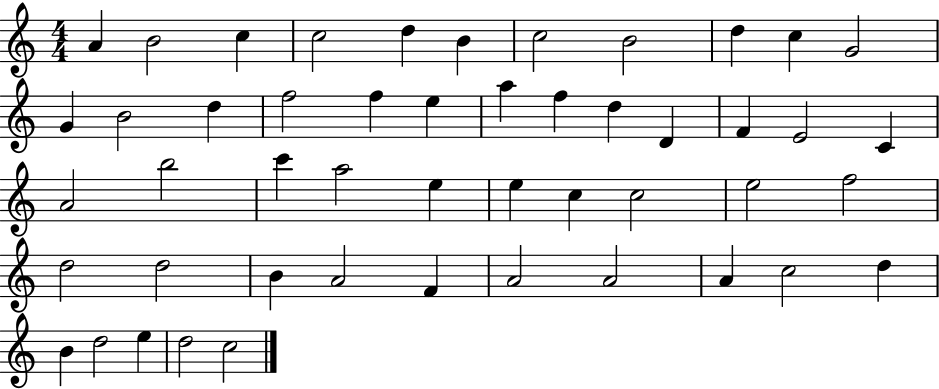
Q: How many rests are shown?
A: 0